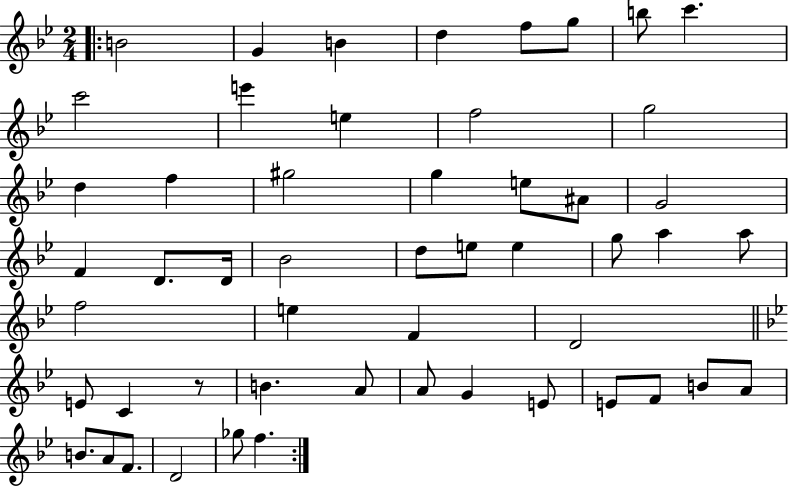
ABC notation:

X:1
T:
M:2/4
L:1/8
K:Bb
|: =B4 | G2 =B2 | d2 f g | =b c'3 |
c'4 | =e'2 =e2 | f4 | g4 |
d2 f2 | ^g4 | g2 =e ^A | G4 |
F2 D3/2 D/2 | B4 | d =e =e2 | g a2 a |
f4 | =e2 F2 | D4 ||
K:Bb
=E C2 z | =B3 A | A G2 =E | =E F =B A |
=B3/2 A F3/2 | D4 | _g f3 :|